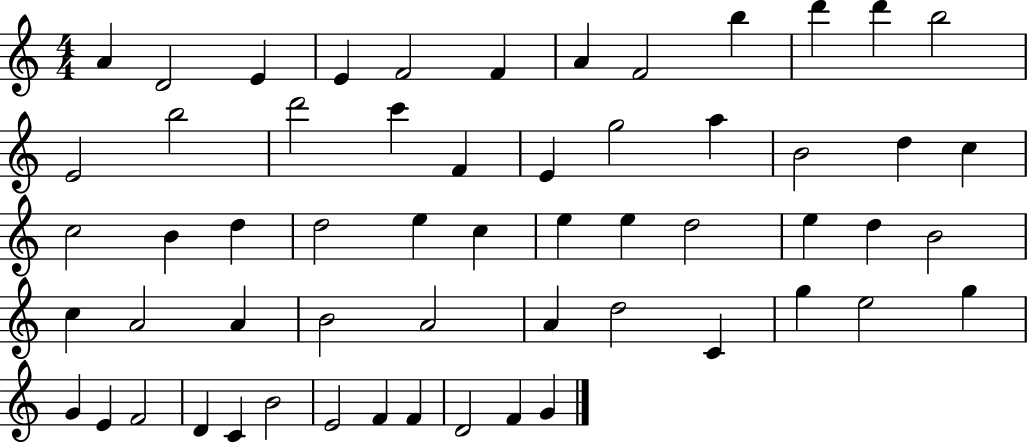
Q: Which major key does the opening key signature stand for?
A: C major